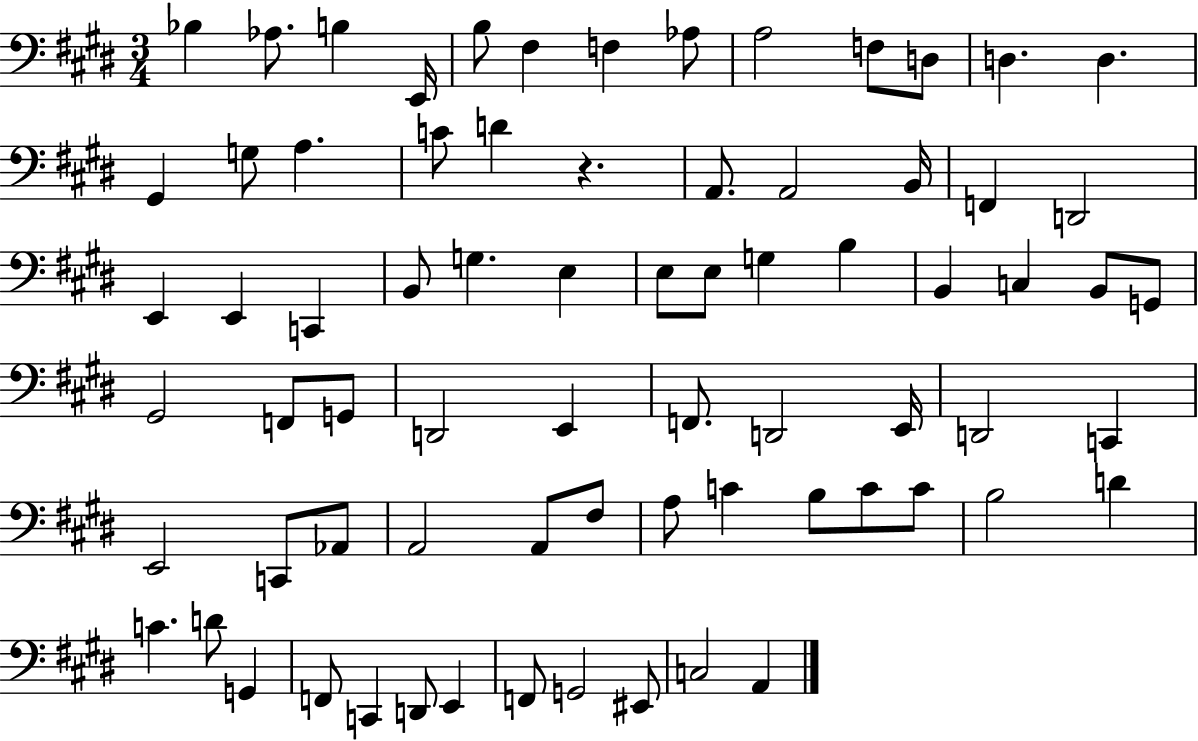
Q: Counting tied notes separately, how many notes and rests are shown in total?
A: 73